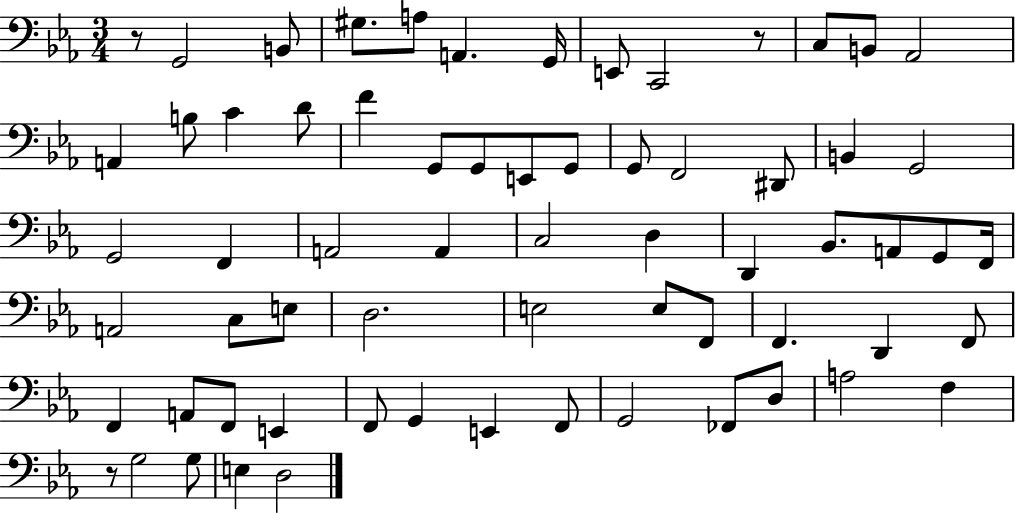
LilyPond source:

{
  \clef bass
  \numericTimeSignature
  \time 3/4
  \key ees \major
  r8 g,2 b,8 | gis8. a8 a,4. g,16 | e,8 c,2 r8 | c8 b,8 aes,2 | \break a,4 b8 c'4 d'8 | f'4 g,8 g,8 e,8 g,8 | g,8 f,2 dis,8 | b,4 g,2 | \break g,2 f,4 | a,2 a,4 | c2 d4 | d,4 bes,8. a,8 g,8 f,16 | \break a,2 c8 e8 | d2. | e2 e8 f,8 | f,4. d,4 f,8 | \break f,4 a,8 f,8 e,4 | f,8 g,4 e,4 f,8 | g,2 fes,8 d8 | a2 f4 | \break r8 g2 g8 | e4 d2 | \bar "|."
}